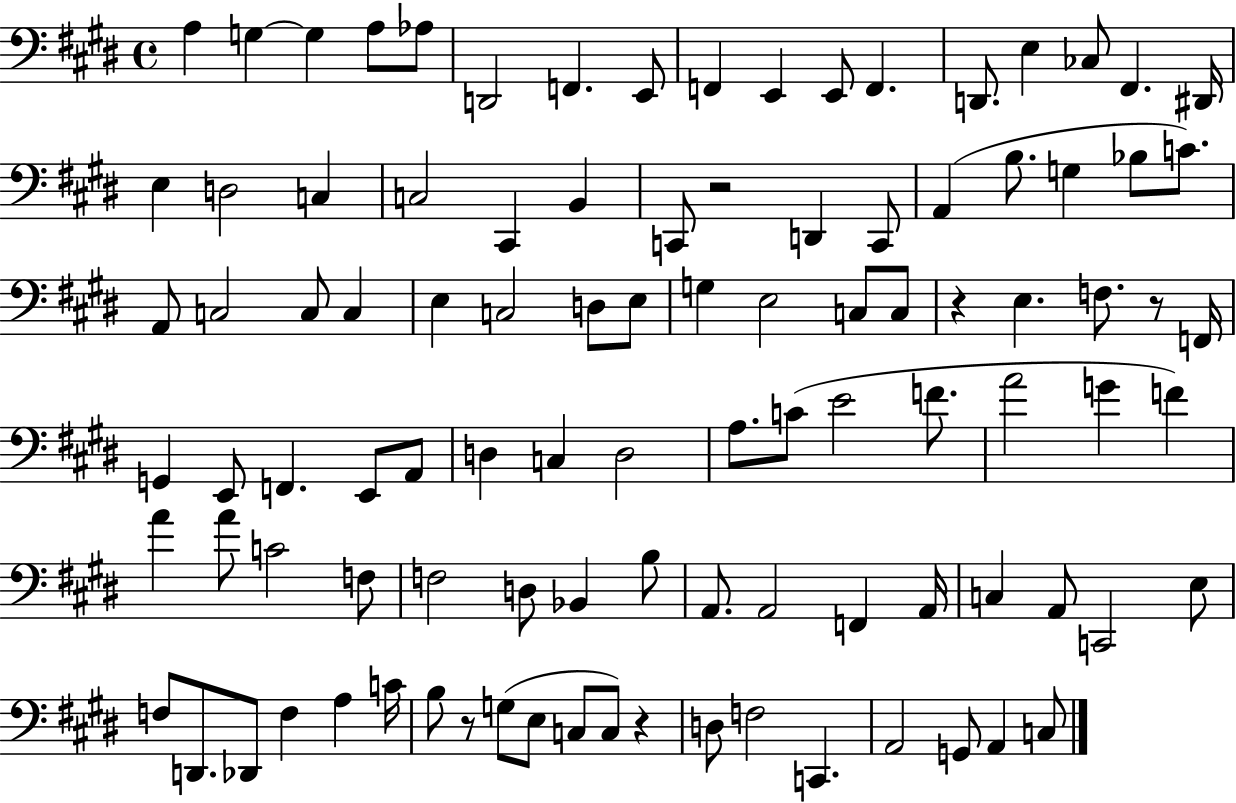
{
  \clef bass
  \time 4/4
  \defaultTimeSignature
  \key e \major
  a4 g4~ g4 a8 aes8 | d,2 f,4. e,8 | f,4 e,4 e,8 f,4. | d,8. e4 ces8 fis,4. dis,16 | \break e4 d2 c4 | c2 cis,4 b,4 | c,8 r2 d,4 c,8 | a,4( b8. g4 bes8 c'8.) | \break a,8 c2 c8 c4 | e4 c2 d8 e8 | g4 e2 c8 c8 | r4 e4. f8. r8 f,16 | \break g,4 e,8 f,4. e,8 a,8 | d4 c4 d2 | a8. c'8( e'2 f'8. | a'2 g'4 f'4) | \break a'4 a'8 c'2 f8 | f2 d8 bes,4 b8 | a,8. a,2 f,4 a,16 | c4 a,8 c,2 e8 | \break f8 d,8. des,8 f4 a4 c'16 | b8 r8 g8( e8 c8 c8) r4 | d8 f2 c,4. | a,2 g,8 a,4 c8 | \break \bar "|."
}